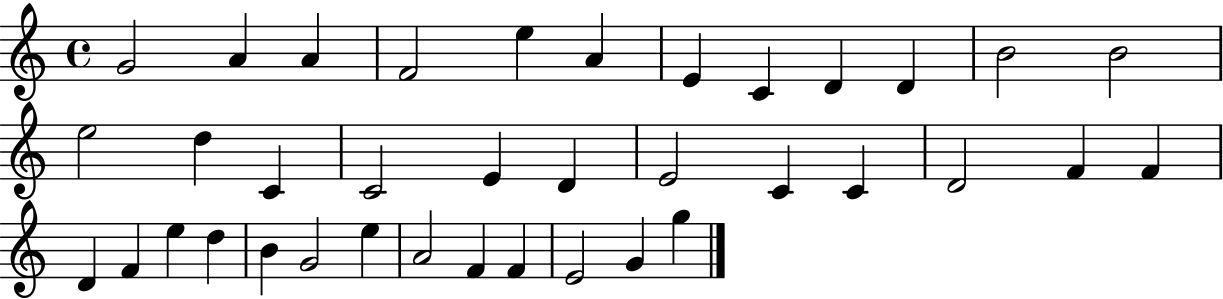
{
  \clef treble
  \time 4/4
  \defaultTimeSignature
  \key c \major
  g'2 a'4 a'4 | f'2 e''4 a'4 | e'4 c'4 d'4 d'4 | b'2 b'2 | \break e''2 d''4 c'4 | c'2 e'4 d'4 | e'2 c'4 c'4 | d'2 f'4 f'4 | \break d'4 f'4 e''4 d''4 | b'4 g'2 e''4 | a'2 f'4 f'4 | e'2 g'4 g''4 | \break \bar "|."
}